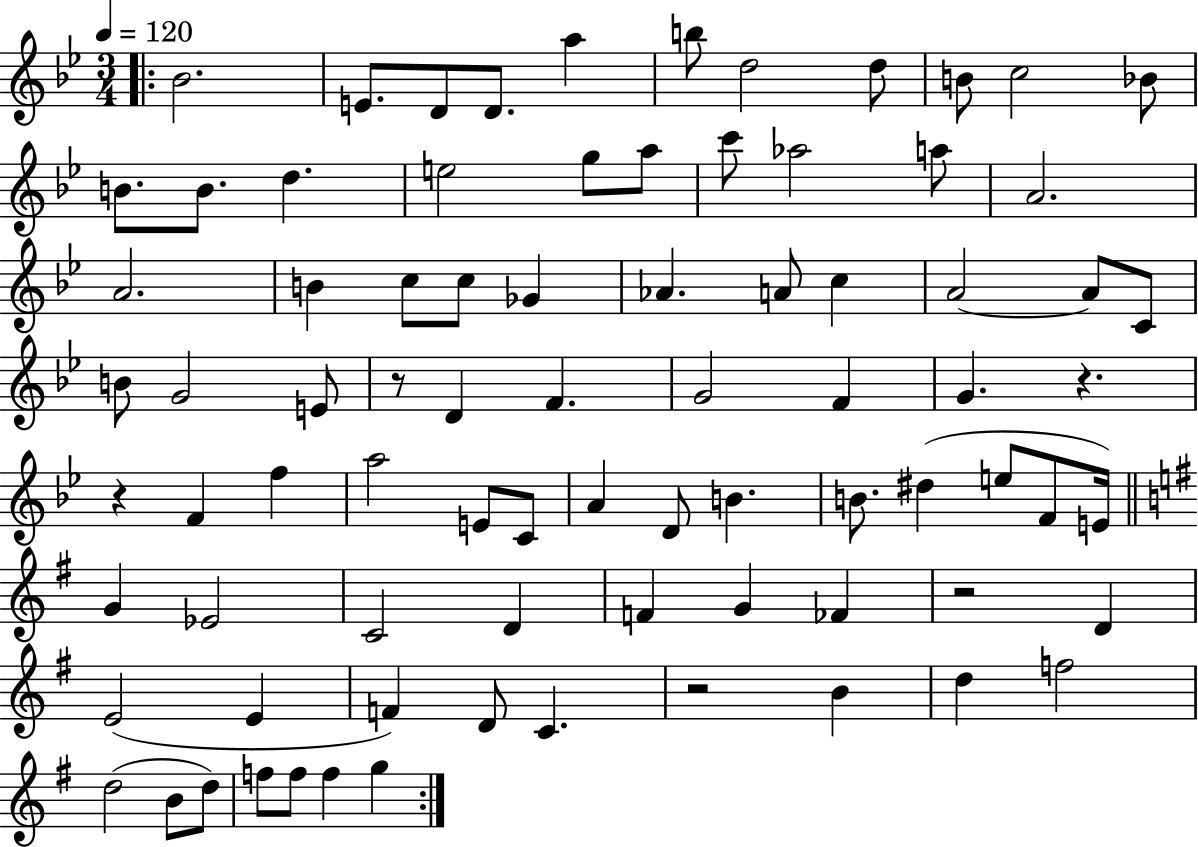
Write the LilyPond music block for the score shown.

{
  \clef treble
  \numericTimeSignature
  \time 3/4
  \key bes \major
  \tempo 4 = 120
  \repeat volta 2 { \bar ".|:" bes'2. | e'8. d'8 d'8. a''4 | b''8 d''2 d''8 | b'8 c''2 bes'8 | \break b'8. b'8. d''4. | e''2 g''8 a''8 | c'''8 aes''2 a''8 | a'2. | \break a'2. | b'4 c''8 c''8 ges'4 | aes'4. a'8 c''4 | a'2~ a'8 c'8 | \break b'8 g'2 e'8 | r8 d'4 f'4. | g'2 f'4 | g'4. r4. | \break r4 f'4 f''4 | a''2 e'8 c'8 | a'4 d'8 b'4. | b'8. dis''4( e''8 f'8 e'16) | \break \bar "||" \break \key e \minor g'4 ees'2 | c'2 d'4 | f'4 g'4 fes'4 | r2 d'4 | \break e'2( e'4 | f'4) d'8 c'4. | r2 b'4 | d''4 f''2 | \break d''2( b'8 d''8) | f''8 f''8 f''4 g''4 | }
}